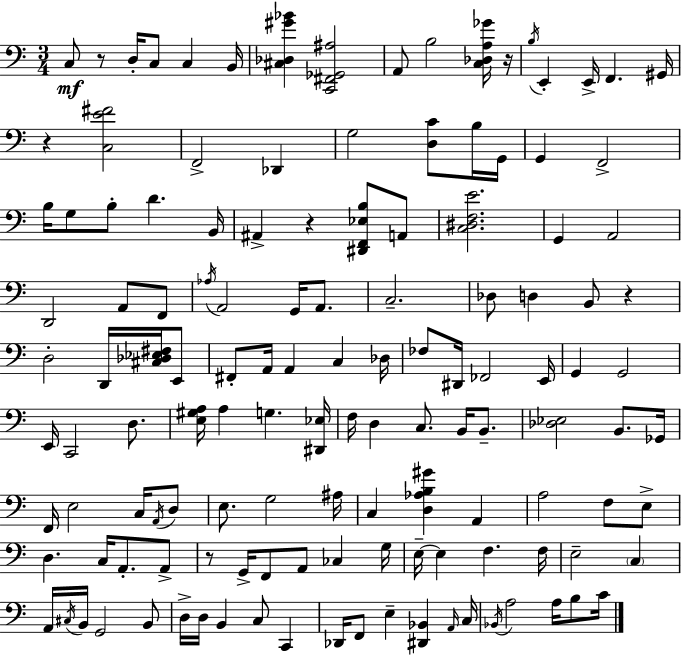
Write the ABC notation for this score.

X:1
T:
M:3/4
L:1/8
K:C clef=bass
!mf!C, z .D,/2 C, C,2 B,,/2 | [^C,_D,^G_B]2 [=C,,^F,,_G,,^A,]4 | A,, B,4 [C,_D,A,_G]/2 z/2 | {/B,/2} .E,,2 !accent!E,,/2 F,,3 ^G,,/2 |
z2 [C,E^F]4 | !accent!F,,4 _D,,2 | G,4 [D,C] B,/2 G,,/2 | G,,2 !accent!F,,4 |
B,/2 G, .B, D3 B,,/2 | !accent!^A,,2 z2 [^D,,F,,_E,B,] =A,, | [C,^D,F,E]6 | G,,2 A,,4 |
D,,4 A,, F,, | {/_A,/2} =A,,4 G,,/2 =A,,3/2 | !tenuto!C,6 | _D, =D,2 B,, z2 |
.D,4 D,,/2 [^C,_D,_E,^F,]/2 =E,, | .^F,, A,,/2 A,,2 C,2 _D,/2 | _F, ^D,,/2 _F,,4 E,,/2 | G,,2 G,,4 |
E,,/2 C,,4 D,3/2 | [E,^G,A,]/2 A,2 =G,3 [^D,,_E,]/2 | F,/2 D,2 C,3/2 B,,/2 !tenuto!B,,3/2 | [_D,_E,]4 B,,3/2 _G,,/2 |
F,,/2 E,4 C,/2 {/A,,/2} D, | E,3/2 G,4 ^A,/2 | C,2 [D,_A,B,^G]2 =A,,2 | A,4 F, !accent!E, |
D,3 C,/2 .A,,3/2 !accent!A,, | z !accent!G,,/2 F,, A,, _C,2 G,/2 | !tenuto!E,/2- E,2 F,3 F,/2 | !tenuto!E,4 C,2 |
A,,/2 {/^C,/2} B,,/2 G,,4 B,, | !accent!D,/2 D,/2 B,,2 C, C,,2 | _D,,/2 F,, !tenuto!E,2 [^D,,_B,,]2 {A,,/2} C,/2 | {/_B,,/2} A,4 A,/2 =B, C/2 |]